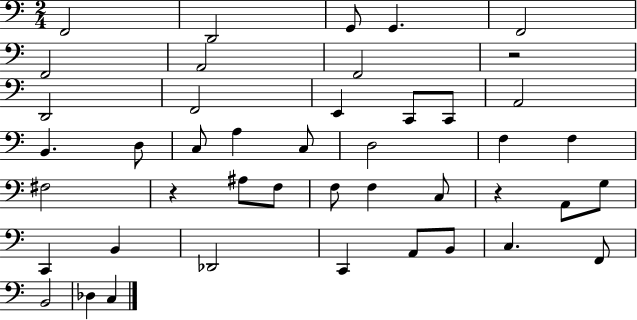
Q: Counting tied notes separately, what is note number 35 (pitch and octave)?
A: A2